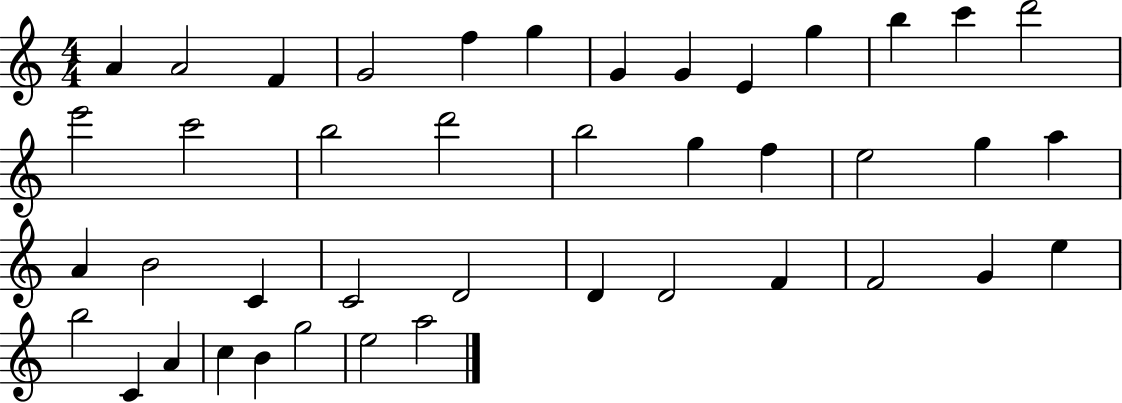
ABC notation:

X:1
T:
M:4/4
L:1/8
K:C
A2 A4 F2 | G4 f2 g2 | G2 G2 E2 g2 | b2 c'2 d'4 |
e'4 c'4 | b4 d'4 | b4 g2 f2 | e4 g2 a2 |
A2 B4 C2 | C4 D4 | D2 D4 F2 | F4 G2 e2 |
b4 C2 A2 | c2 B2 g4 | e4 a4 |]